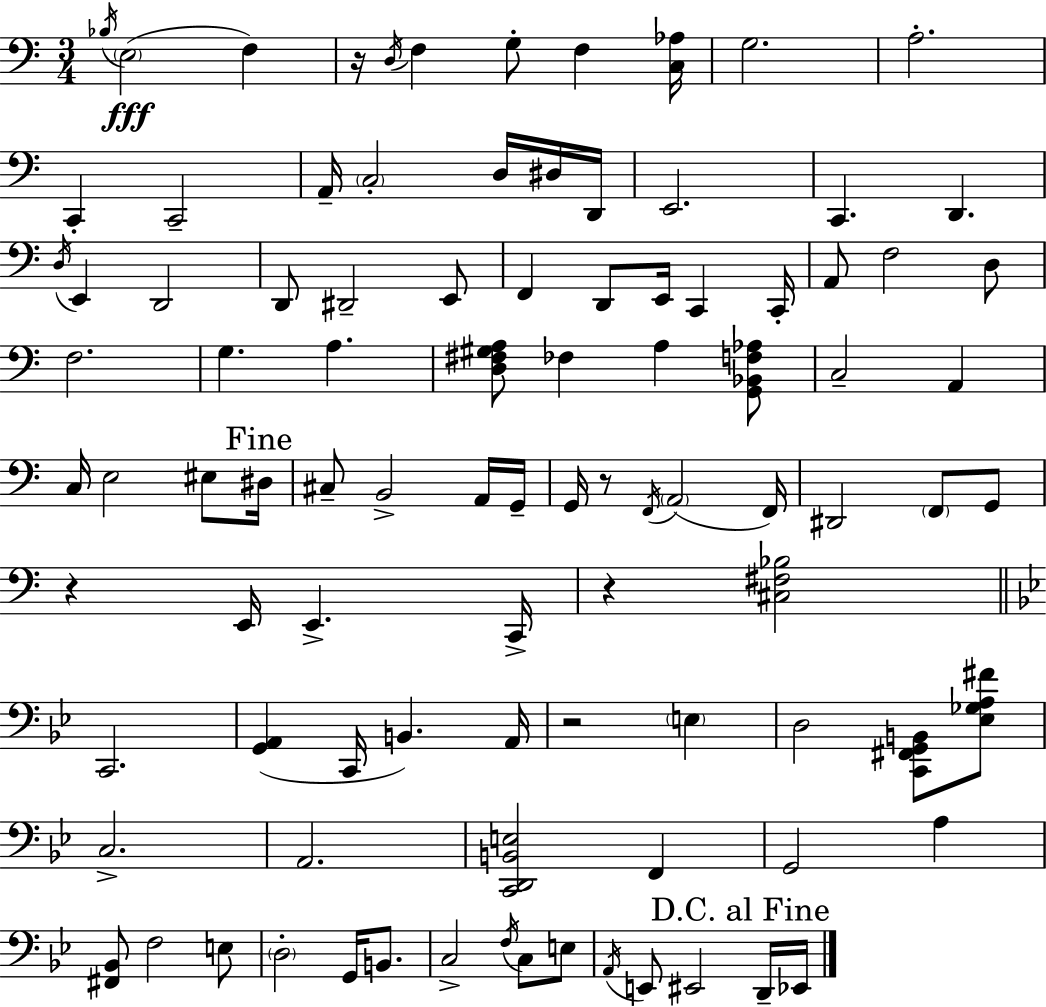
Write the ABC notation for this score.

X:1
T:
M:3/4
L:1/8
K:C clef=bass
{/_B,/2} (!fff!E,4 F,2) | z/2 {/D,/2} F,2 .G, F,2 [C,_A,]/2 | G,6 | .A,6 |
.C,,2 !tenuto!C,,4 | !tenuto!A,,/2 .C,4 D,/2 ^D,/2 =D,,/2 | E,,6 | C,,3 D,,3 |
{/D,/2} E,,2 D,,4 | D,, !tenuto!^D,,4 E,, | F,,2 D,, E,,/2 C,,2 .C,,/2 | A,, F,4 D, |
F,6 | G,3 A,3 | [D,^F,^G,A,] _F,2 A,2 [=G,,_B,,=F,_A,] | !tenuto!C,4 A,,2 |
C,/2 E,4 ^E, ^D,/2 "^Fine"| !tenuto!^C, !accent!B,,4 A,,/2 !tenuto!G,,/2 | G,,/2 z {/F,,/2} (A,,4 F,,/2) | ^D,,4 F,, G,, |
z2 E,,/2 !accent!E,,3 !accent!C,,/2 | z2 [^C,^F,_B,]4 ||
K:Bb clef=bass
C,,6 | ([G,,A,,]2 C,,/2 =B,,3) A,,/2 | z4 =E,2 | D,4 [C,,^F,,G,,=B,,] [E,_G,A,^F] |
!accent!C,6 | A,,6 | [C,,D,,=B,,=E,]4 F,,2 | G,,4 A,2 |
[^F,,B,,] =F,4 =E, | .D,4 G,,/2 =B,,3/2 | !accent!C,4 {/F,/2} C, =E, | {/A,,/2} =E,, ^E,,4 !tenuto!D,,/2 _E,,/2 "^D.C. al Fine"|]